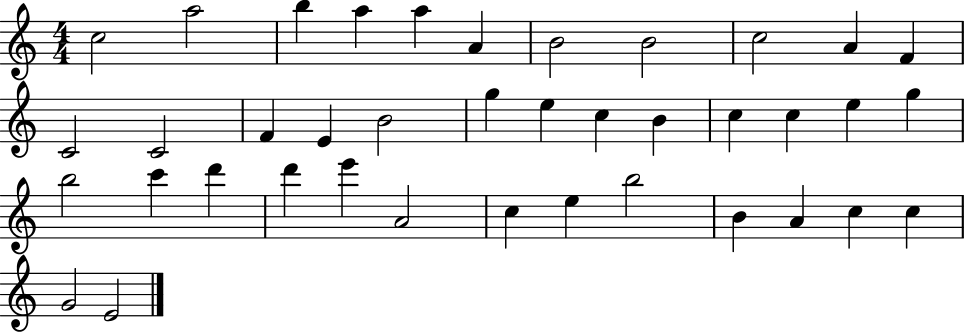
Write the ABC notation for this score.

X:1
T:
M:4/4
L:1/8
K:C
c4 a4 | b2 a2 a2 A2 | B4 B4 | c4 A2 F2 |
C4 C4 | F2 E2 B4 | g2 e2 c2 B2 | c2 c2 e2 g2 |
b4 c'2 d'2 | d'2 e'2 A4 | c2 e2 b4 | B2 A2 c2 c2 |
G4 E4 |]